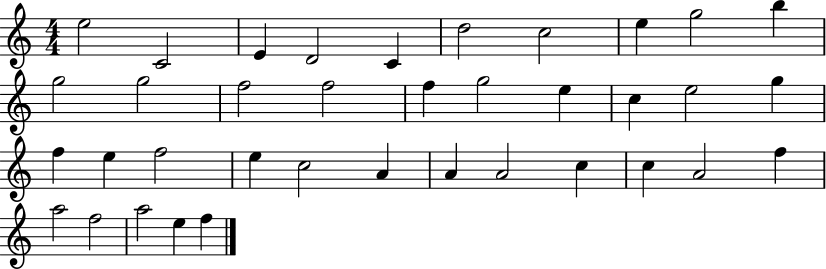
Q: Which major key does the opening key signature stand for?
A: C major